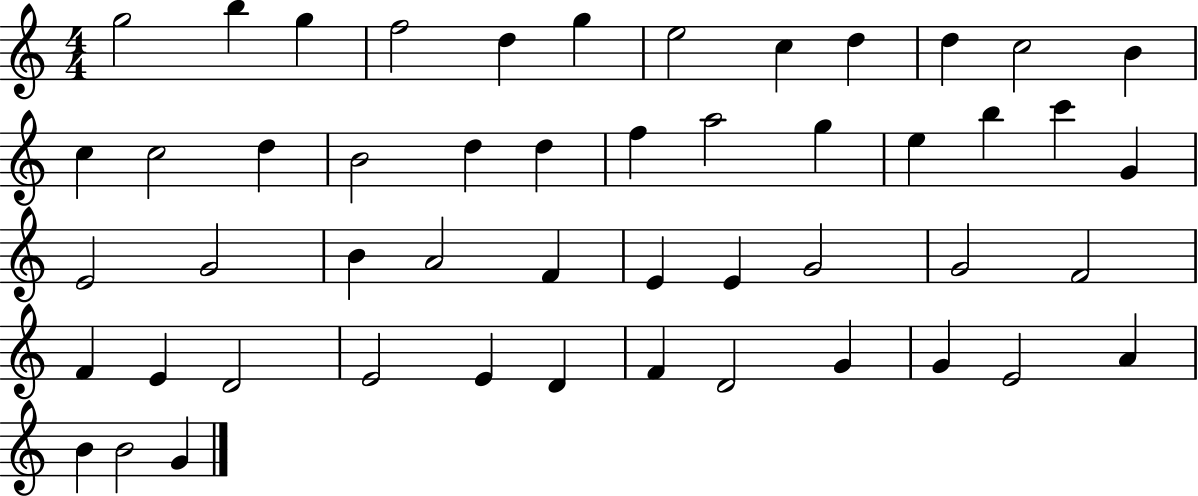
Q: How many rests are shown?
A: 0